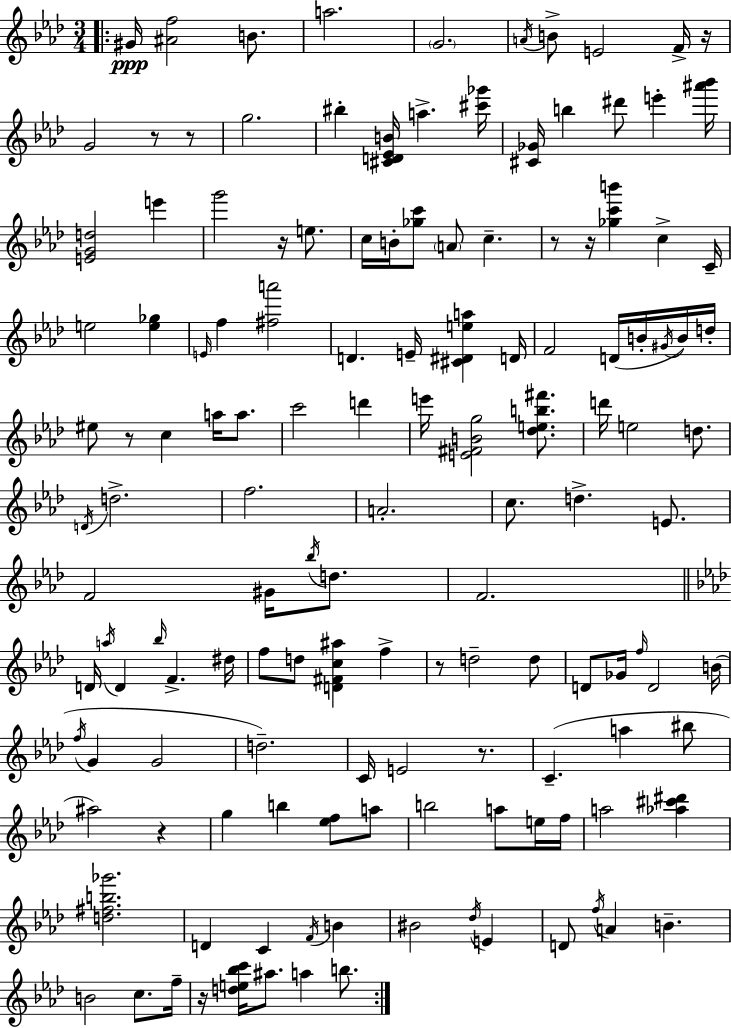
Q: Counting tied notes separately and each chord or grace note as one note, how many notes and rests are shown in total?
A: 138